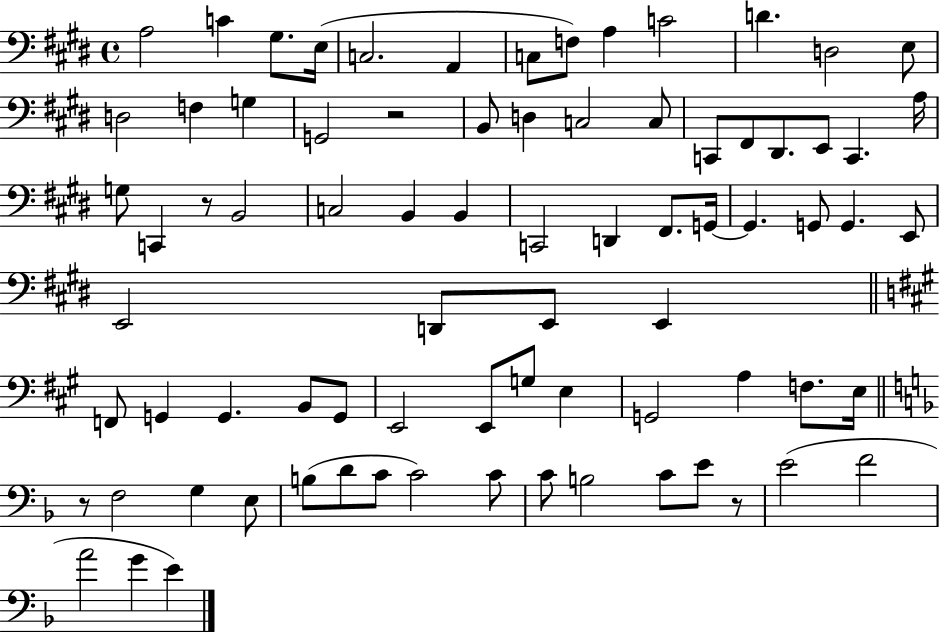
A3/h C4/q G#3/e. E3/s C3/h. A2/q C3/e F3/e A3/q C4/h D4/q. D3/h E3/e D3/h F3/q G3/q G2/h R/h B2/e D3/q C3/h C3/e C2/e F#2/e D#2/e. E2/e C2/q. A3/s G3/e C2/q R/e B2/h C3/h B2/q B2/q C2/h D2/q F#2/e. G2/s G2/q. G2/e G2/q. E2/e E2/h D2/e E2/e E2/q F2/e G2/q G2/q. B2/e G2/e E2/h E2/e G3/e E3/q G2/h A3/q F3/e. E3/s R/e F3/h G3/q E3/e B3/e D4/e C4/e C4/h C4/e C4/e B3/h C4/e E4/e R/e E4/h F4/h A4/h G4/q E4/q